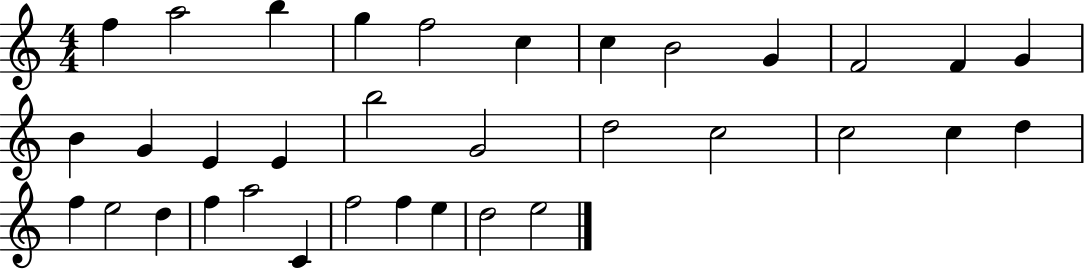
F5/q A5/h B5/q G5/q F5/h C5/q C5/q B4/h G4/q F4/h F4/q G4/q B4/q G4/q E4/q E4/q B5/h G4/h D5/h C5/h C5/h C5/q D5/q F5/q E5/h D5/q F5/q A5/h C4/q F5/h F5/q E5/q D5/h E5/h